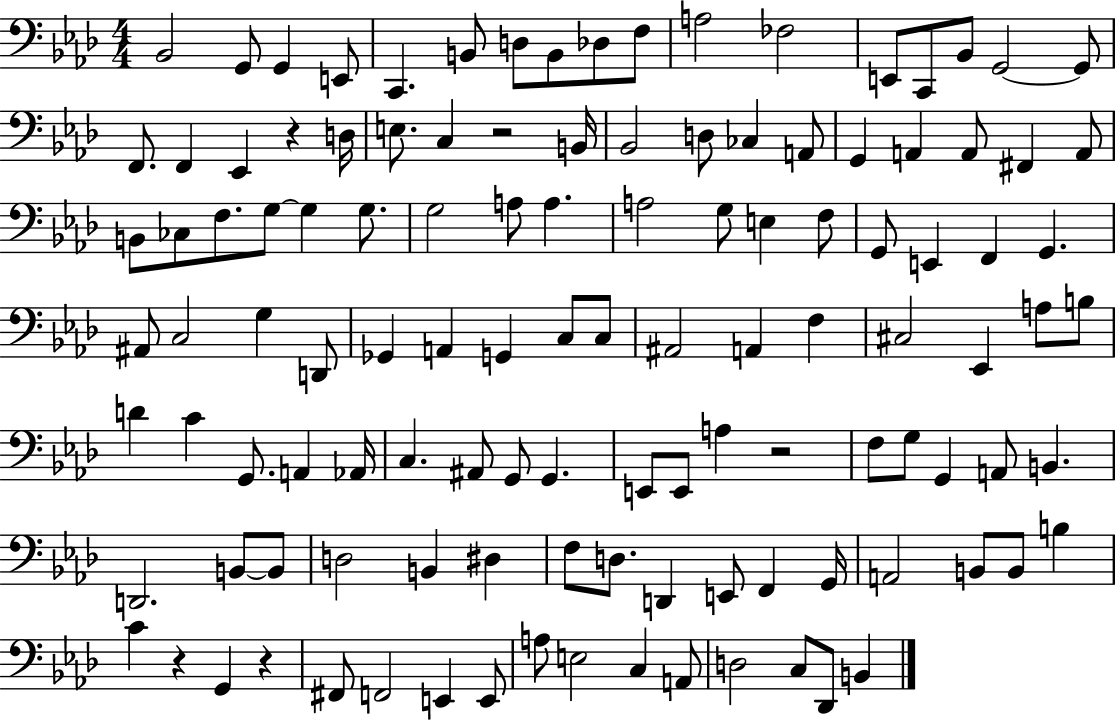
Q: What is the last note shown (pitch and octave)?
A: B2